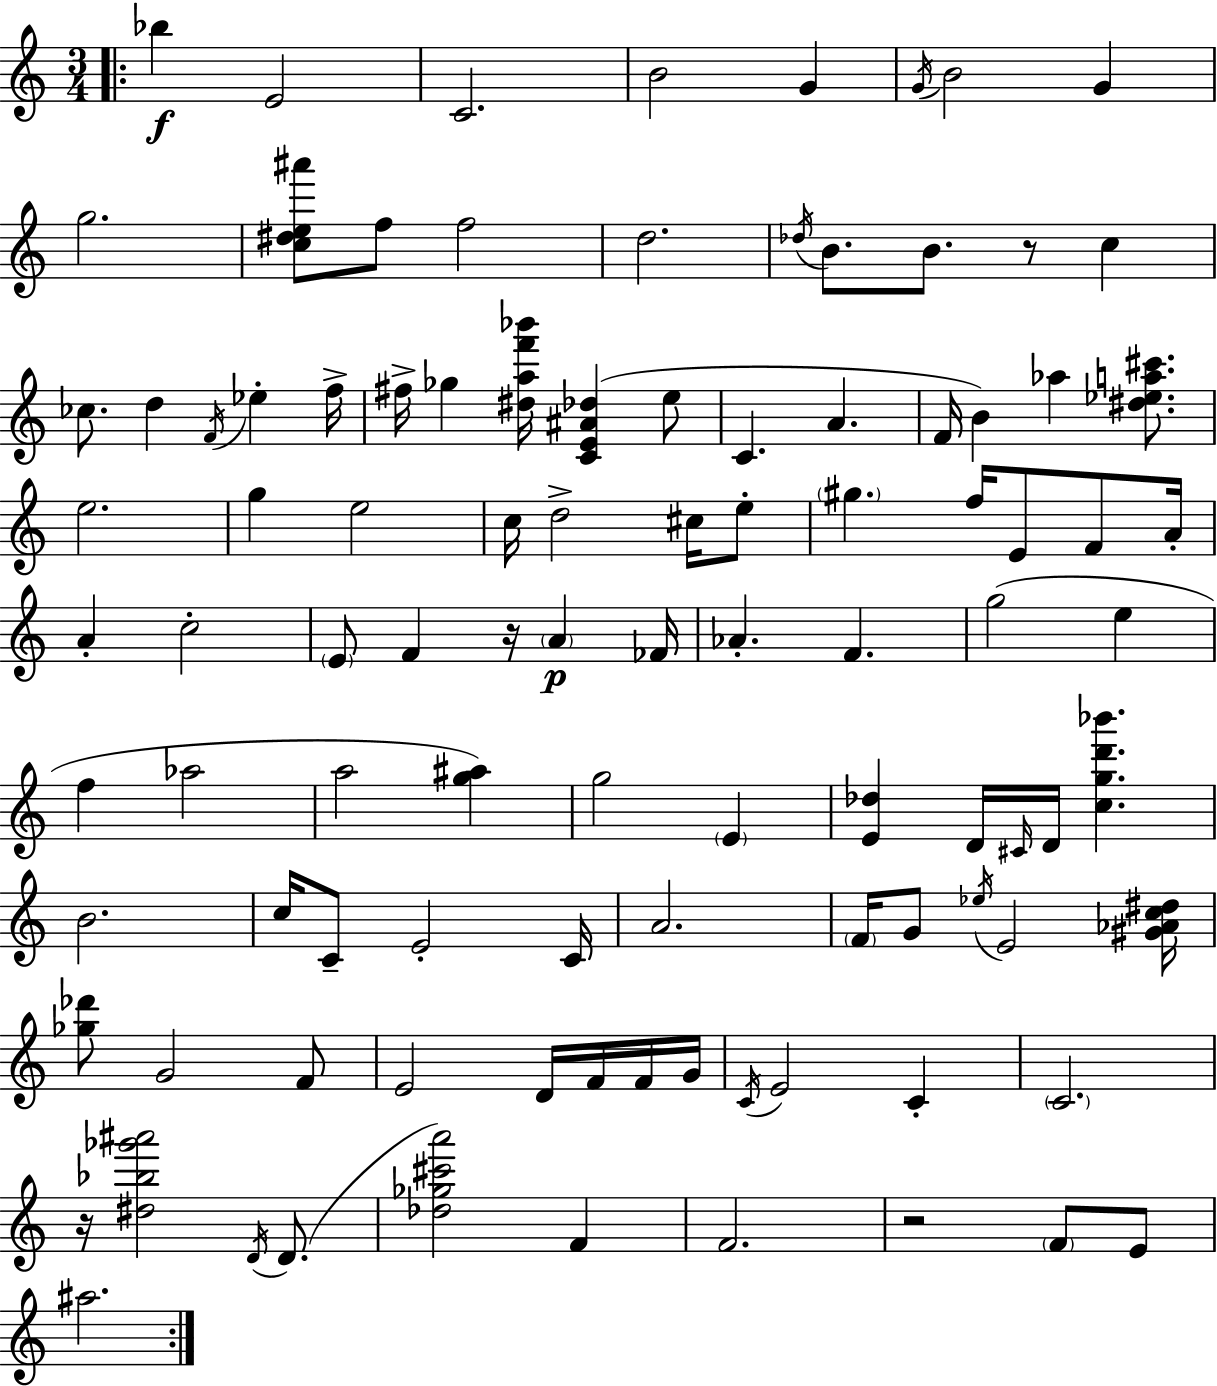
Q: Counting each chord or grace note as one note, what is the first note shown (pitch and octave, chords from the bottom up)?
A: Bb5